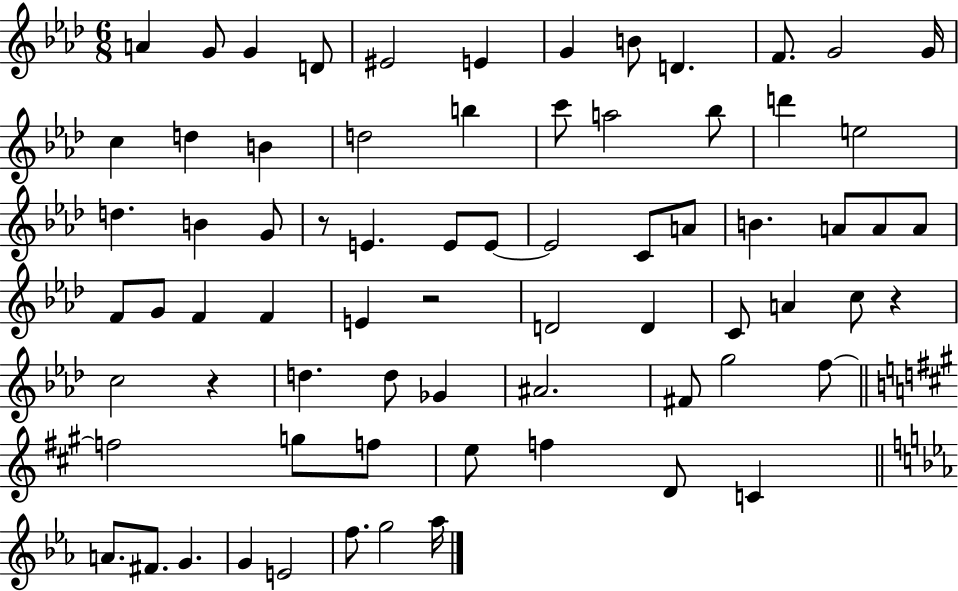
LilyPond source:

{
  \clef treble
  \numericTimeSignature
  \time 6/8
  \key aes \major
  a'4 g'8 g'4 d'8 | eis'2 e'4 | g'4 b'8 d'4. | f'8. g'2 g'16 | \break c''4 d''4 b'4 | d''2 b''4 | c'''8 a''2 bes''8 | d'''4 e''2 | \break d''4. b'4 g'8 | r8 e'4. e'8 e'8~ | e'2 c'8 a'8 | b'4. a'8 a'8 a'8 | \break f'8 g'8 f'4 f'4 | e'4 r2 | d'2 d'4 | c'8 a'4 c''8 r4 | \break c''2 r4 | d''4. d''8 ges'4 | ais'2. | fis'8 g''2 f''8~ | \break \bar "||" \break \key a \major f''2 g''8 f''8 | e''8 f''4 d'8 c'4 | \bar "||" \break \key ees \major a'8. fis'8. g'4. | g'4 e'2 | f''8. g''2 aes''16 | \bar "|."
}